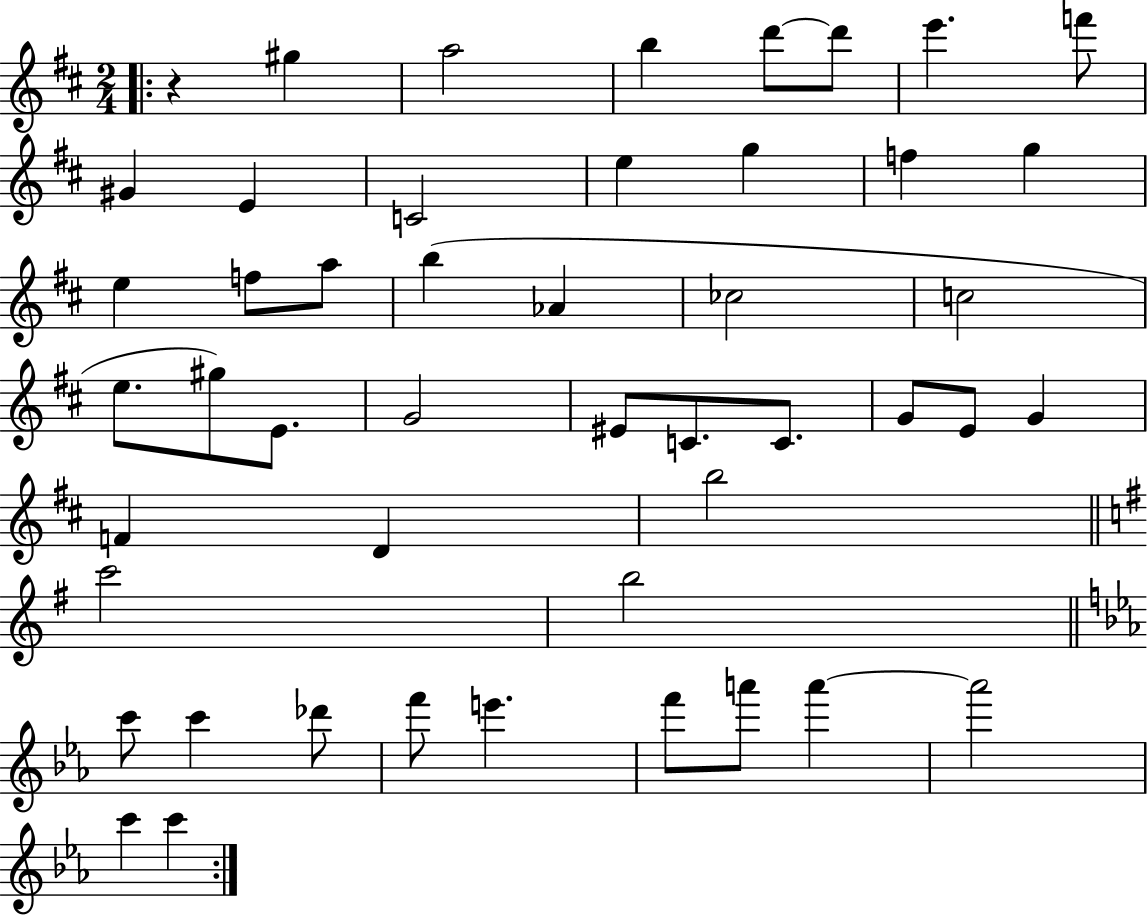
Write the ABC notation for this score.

X:1
T:
M:2/4
L:1/8
K:D
|: z2 ^g2 | a4 | b2 d'- d' | e'3 =f' |
^G2 E2 | =C4 | e2 g2 | =f2 g2 |
e2 =f a | (b2 _A2 | _c4 | =c4 |
e3/2 ^g) E3/2 | G4 | ^E =C3/2 =C3/2 | G E G2 |
=F2 D2 | b4 ||
K:G
c'4 | b4 ||
K:Eb
c' c'2 _d' | f' =e'3 | f' =a' =a'2- | =a'4 |
c'2 c'2 :|